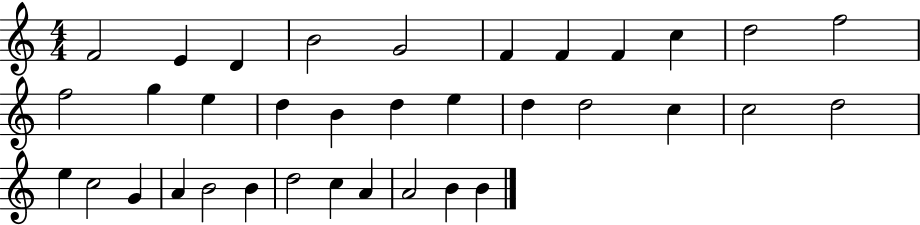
X:1
T:
M:4/4
L:1/8
K:C
F4 E2 D2 | B4 G4 | F2 F2 F2 c2 | d4 f4 |
f4 g2 e2 | d2 B2 d2 e2 | d2 d4 c2 | c4 d4 |
e2 c4 G2 | A2 B4 B2 | d4 c2 A2 | A4 B2 B2 |]